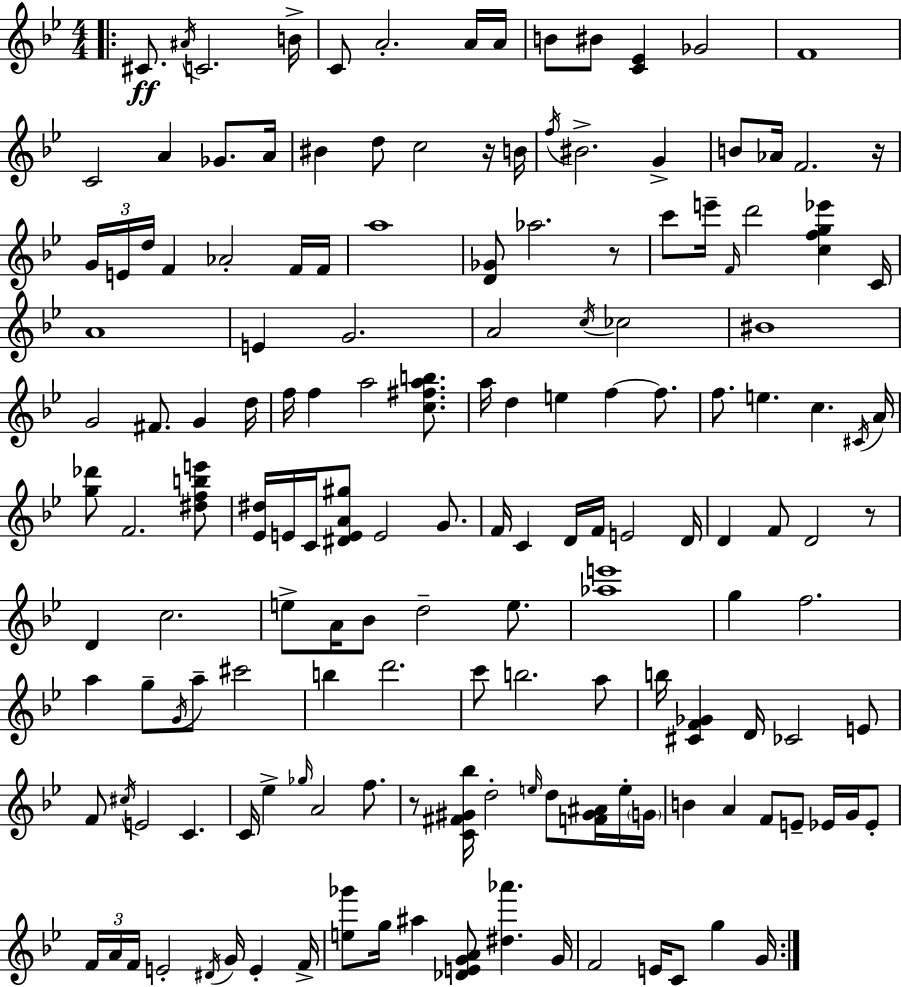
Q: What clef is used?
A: treble